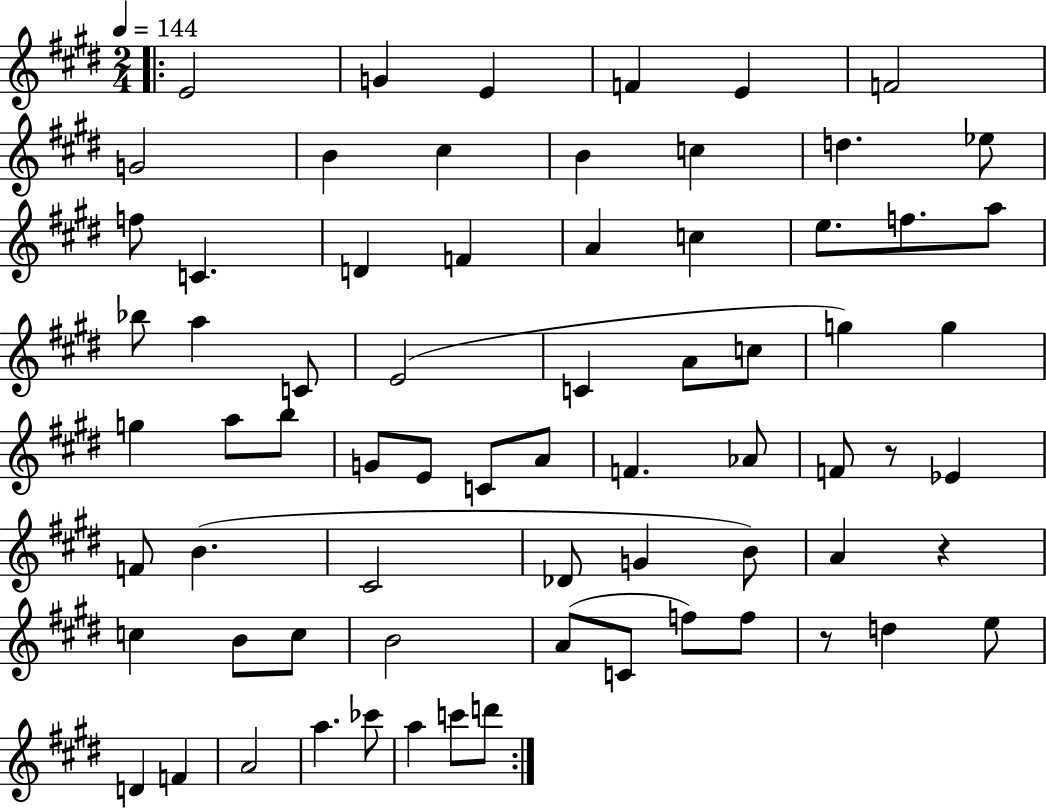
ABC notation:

X:1
T:
M:2/4
L:1/8
Q:1/4=144
K:E
|: E4 | =G2 E2 | =F2 E2 | =F4 |
=G4 | B2 c2 | B2 =c2 | =d3 _e |
=f =C3 | =D2 =F2 | A2 =c2 | e3/2 =f3/2 a |
_b a2 =C | (E4 | =C2 A =c | =g2) =g2 |
=g2 a b | =G E =C A | =F3 _A | =F z _E2 |
=F (B3 | C4 | _D =G2 B) | A2 z2 |
=c2 B =c | B4 | (A =C =f) =f | z =d2 e |
=D2 =F2 | A4 | a3 _c' | a2 =c' =d' :|